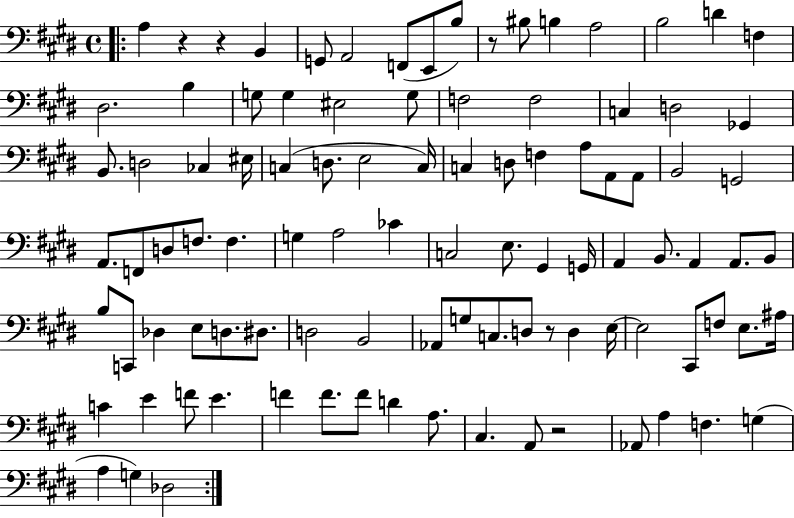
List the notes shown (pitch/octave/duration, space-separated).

A3/q R/q R/q B2/q G2/e A2/h F2/e E2/e B3/e R/e B#3/e B3/q A3/h B3/h D4/q F3/q D#3/h. B3/q G3/e G3/q E#3/h G3/e F3/h F3/h C3/q D3/h Gb2/q B2/e. D3/h Cb3/q E#3/s C3/q D3/e. E3/h C3/s C3/q D3/e F3/q A3/e A2/e A2/e B2/h G2/h A2/e. F2/e D3/e F3/e. F3/q. G3/q A3/h Cb4/q C3/h E3/e. G#2/q G2/s A2/q B2/e. A2/q A2/e. B2/e B3/e C2/e Db3/q E3/e D3/e. D#3/e. D3/h B2/h Ab2/e G3/e C3/e. D3/e R/e D3/q E3/s E3/h C#2/e F3/e E3/e. A#3/s C4/q E4/q F4/e E4/q. F4/q F4/e. F4/e D4/q A3/e. C#3/q. A2/e R/h Ab2/e A3/q F3/q. G3/q A3/q G3/q Db3/h